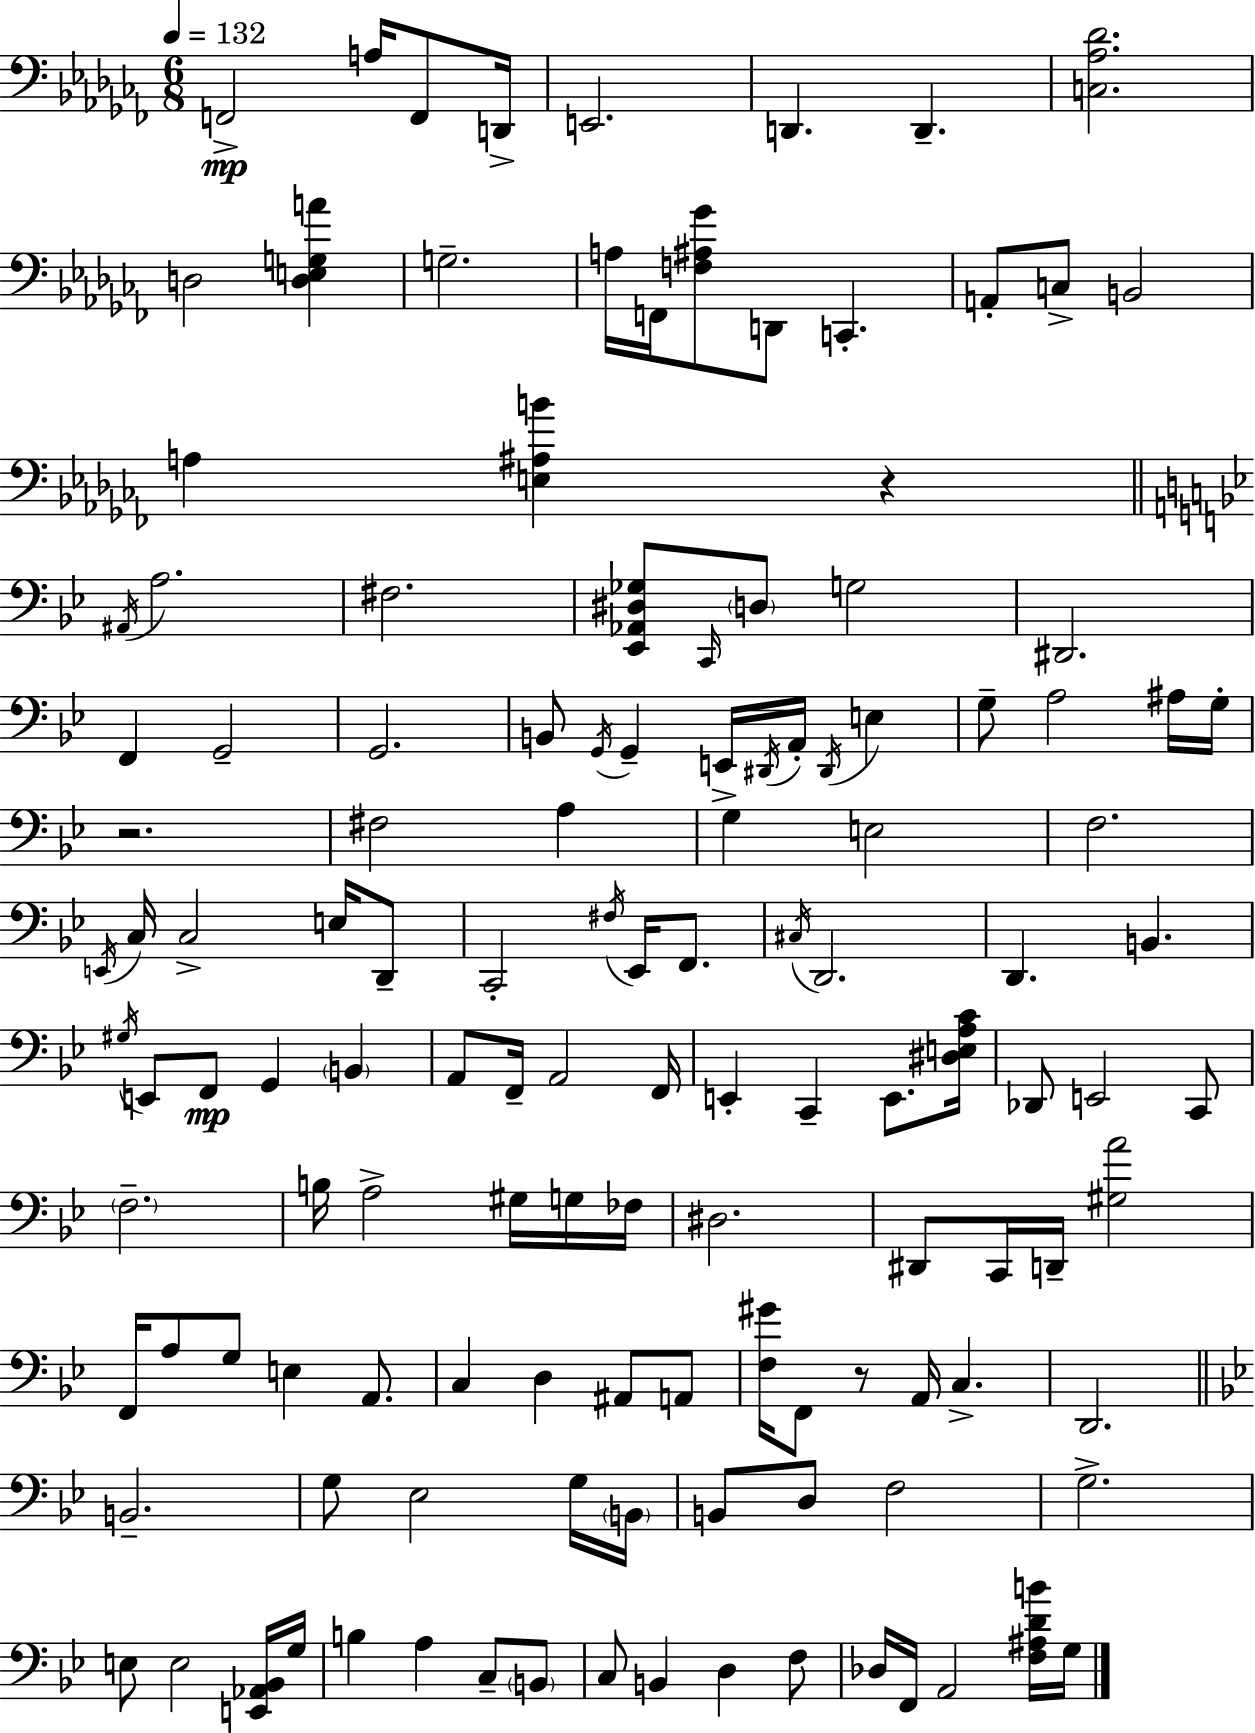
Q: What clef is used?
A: bass